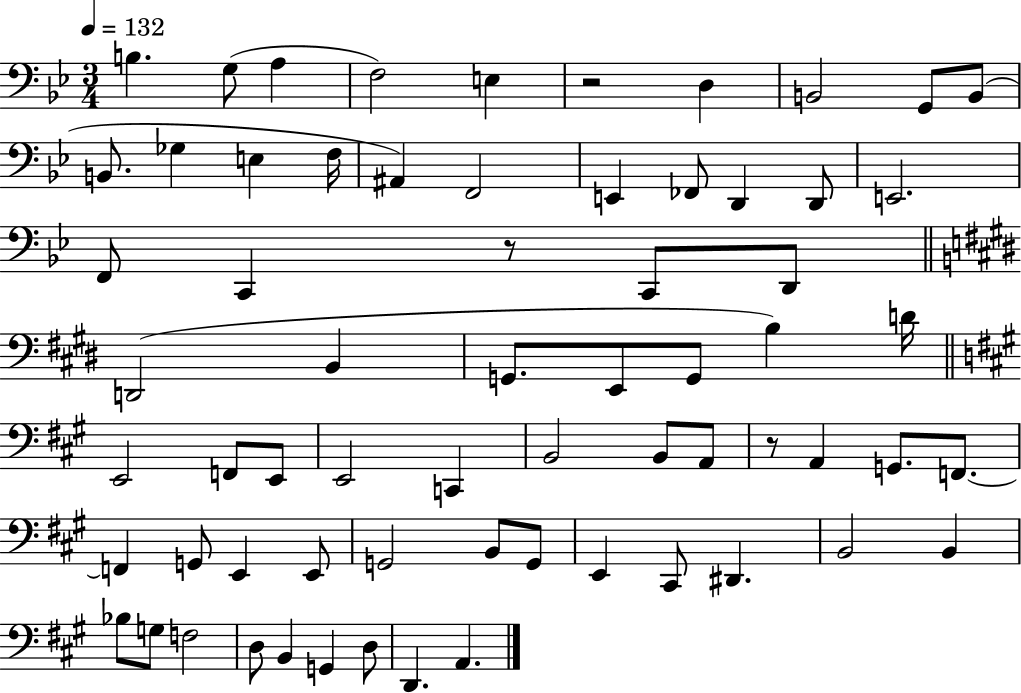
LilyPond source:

{
  \clef bass
  \numericTimeSignature
  \time 3/4
  \key bes \major
  \tempo 4 = 132
  b4. g8( a4 | f2) e4 | r2 d4 | b,2 g,8 b,8( | \break b,8. ges4 e4 f16 | ais,4) f,2 | e,4 fes,8 d,4 d,8 | e,2. | \break f,8 c,4 r8 c,8 d,8 | \bar "||" \break \key e \major d,2( b,4 | g,8. e,8 g,8 b4) d'16 | \bar "||" \break \key a \major e,2 f,8 e,8 | e,2 c,4 | b,2 b,8 a,8 | r8 a,4 g,8. f,8.~ | \break f,4 g,8 e,4 e,8 | g,2 b,8 g,8 | e,4 cis,8 dis,4. | b,2 b,4 | \break bes8 g8 f2 | d8 b,4 g,4 d8 | d,4. a,4. | \bar "|."
}